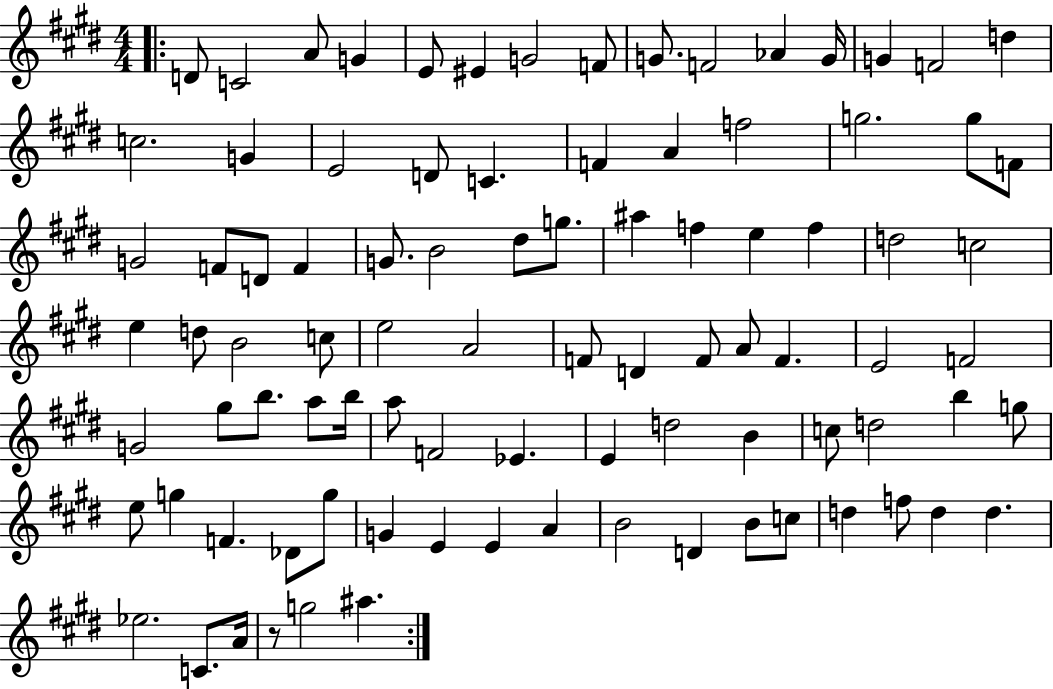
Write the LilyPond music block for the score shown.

{
  \clef treble
  \numericTimeSignature
  \time 4/4
  \key e \major
  \repeat volta 2 { \bar ".|:" d'8 c'2 a'8 g'4 | e'8 eis'4 g'2 f'8 | g'8. f'2 aes'4 g'16 | g'4 f'2 d''4 | \break c''2. g'4 | e'2 d'8 c'4. | f'4 a'4 f''2 | g''2. g''8 f'8 | \break g'2 f'8 d'8 f'4 | g'8. b'2 dis''8 g''8. | ais''4 f''4 e''4 f''4 | d''2 c''2 | \break e''4 d''8 b'2 c''8 | e''2 a'2 | f'8 d'4 f'8 a'8 f'4. | e'2 f'2 | \break g'2 gis''8 b''8. a''8 b''16 | a''8 f'2 ees'4. | e'4 d''2 b'4 | c''8 d''2 b''4 g''8 | \break e''8 g''4 f'4. des'8 g''8 | g'4 e'4 e'4 a'4 | b'2 d'4 b'8 c''8 | d''4 f''8 d''4 d''4. | \break ees''2. c'8. a'16 | r8 g''2 ais''4. | }
}